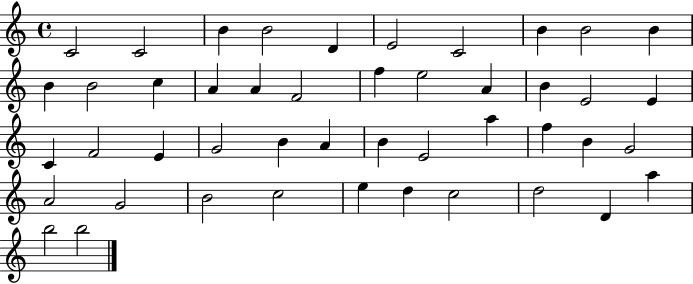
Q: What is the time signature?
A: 4/4